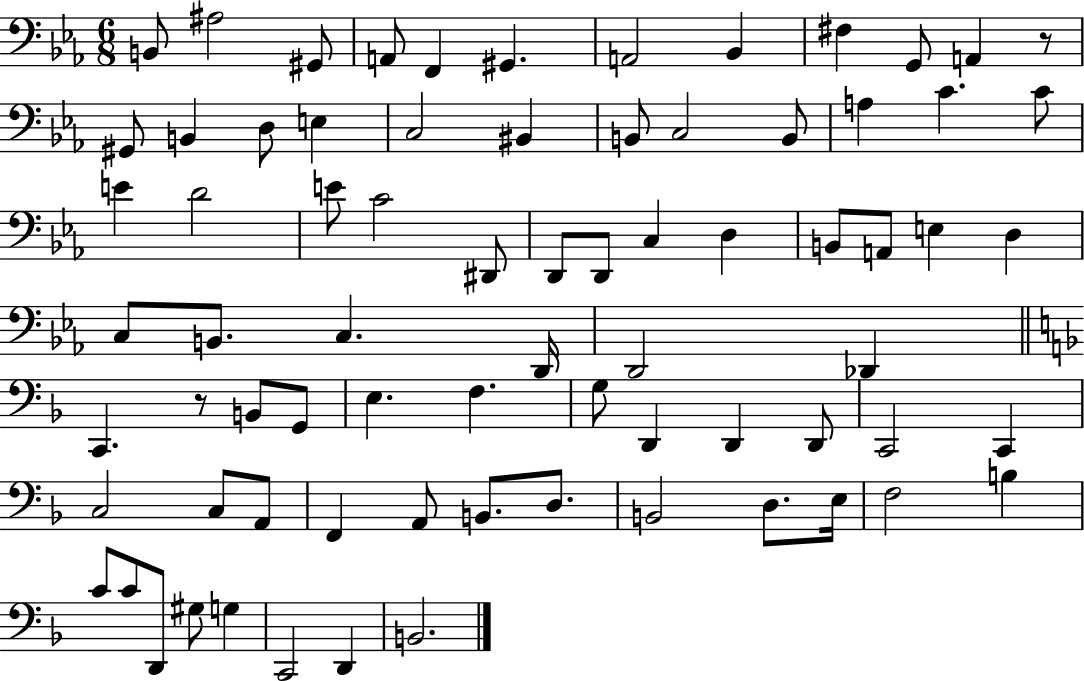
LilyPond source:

{
  \clef bass
  \numericTimeSignature
  \time 6/8
  \key ees \major
  b,8 ais2 gis,8 | a,8 f,4 gis,4. | a,2 bes,4 | fis4 g,8 a,4 r8 | \break gis,8 b,4 d8 e4 | c2 bis,4 | b,8 c2 b,8 | a4 c'4. c'8 | \break e'4 d'2 | e'8 c'2 dis,8 | d,8 d,8 c4 d4 | b,8 a,8 e4 d4 | \break c8 b,8. c4. d,16 | d,2 des,4 | \bar "||" \break \key d \minor c,4. r8 b,8 g,8 | e4. f4. | g8 d,4 d,4 d,8 | c,2 c,4 | \break c2 c8 a,8 | f,4 a,8 b,8. d8. | b,2 d8. e16 | f2 b4 | \break c'8 c'8 d,8 gis8 g4 | c,2 d,4 | b,2. | \bar "|."
}